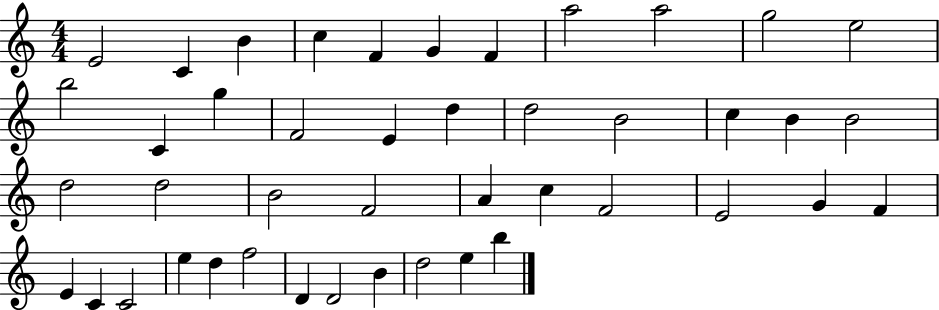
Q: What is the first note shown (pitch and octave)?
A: E4